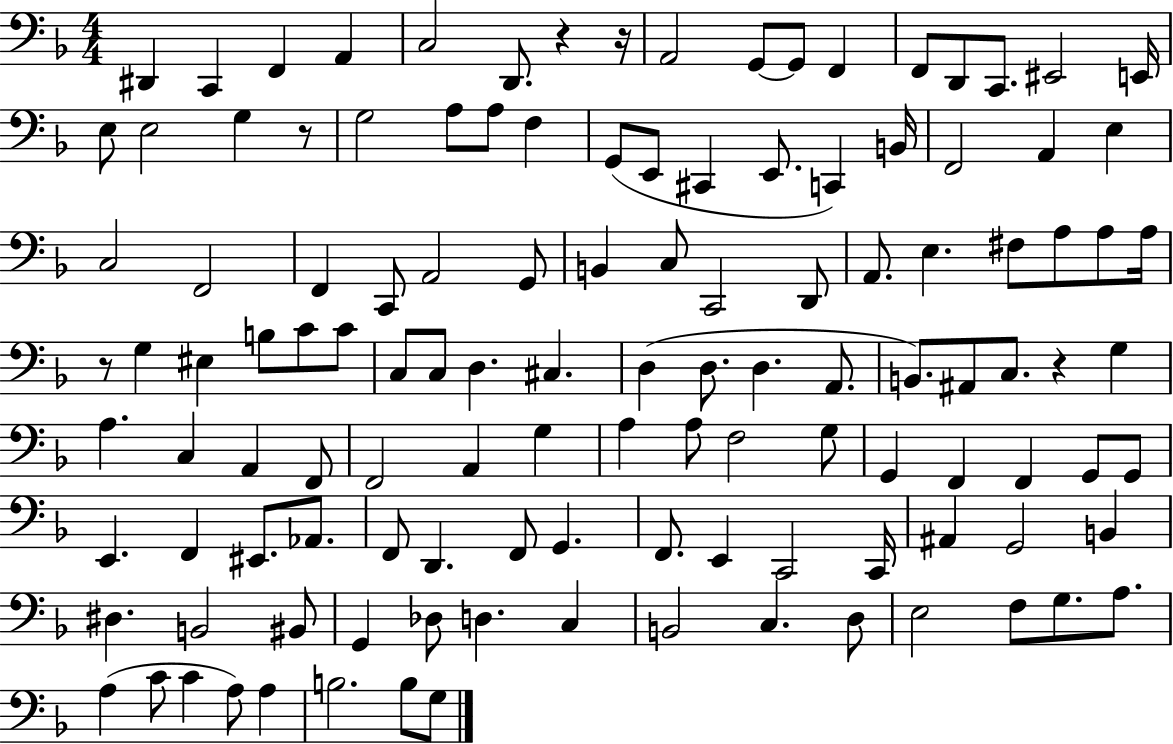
D#2/q C2/q F2/q A2/q C3/h D2/e. R/q R/s A2/h G2/e G2/e F2/q F2/e D2/e C2/e. E#2/h E2/s E3/e E3/h G3/q R/e G3/h A3/e A3/e F3/q G2/e E2/e C#2/q E2/e. C2/q B2/s F2/h A2/q E3/q C3/h F2/h F2/q C2/e A2/h G2/e B2/q C3/e C2/h D2/e A2/e. E3/q. F#3/e A3/e A3/e A3/s R/e G3/q E#3/q B3/e C4/e C4/e C3/e C3/e D3/q. C#3/q. D3/q D3/e. D3/q. A2/e. B2/e. A#2/e C3/e. R/q G3/q A3/q. C3/q A2/q F2/e F2/h A2/q G3/q A3/q A3/e F3/h G3/e G2/q F2/q F2/q G2/e G2/e E2/q. F2/q E#2/e. Ab2/e. F2/e D2/q. F2/e G2/q. F2/e. E2/q C2/h C2/s A#2/q G2/h B2/q D#3/q. B2/h B#2/e G2/q Db3/e D3/q. C3/q B2/h C3/q. D3/e E3/h F3/e G3/e. A3/e. A3/q C4/e C4/q A3/e A3/q B3/h. B3/e G3/e